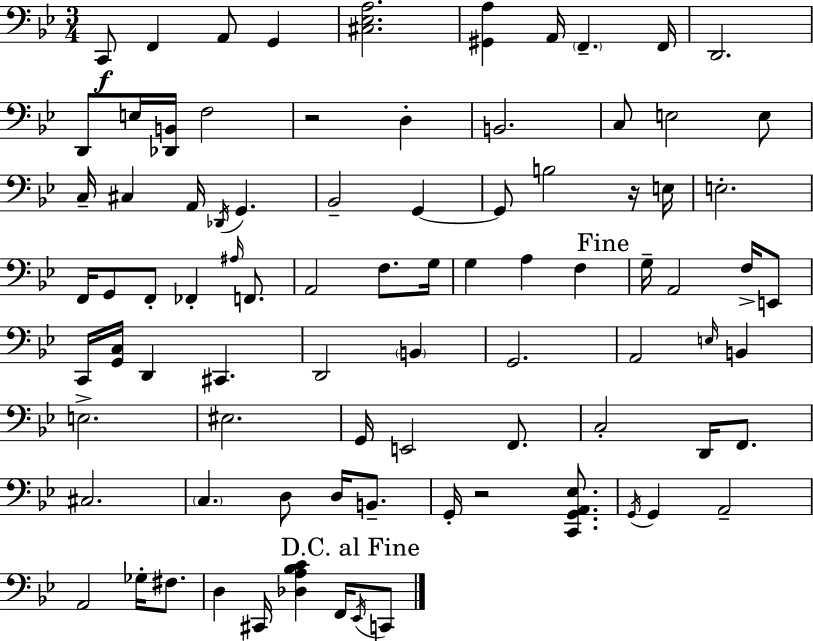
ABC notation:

X:1
T:
M:3/4
L:1/8
K:Gm clef=bass
!f!C,, F,,2 A,, G,,2 | [^C,E,A,]6 | [^G,,A,]2 A,,/2 !tenuto!F,,3 F,,/2 | D,,6 |
D,, =E,/2 [_D,,=B,,]/2 F,4 | z4 .D,2 | =B,,6 | C, =E,4 =E, |
!tenuto!C,/2 ^C,2 A,,/2 {/_D,,/2} G,,3 | !tenuto!B,,4 G,,2- | G,, =B,4 z/2 =E,/2 | .=E,6 |
F,,/2 G,, .F,, ._F,,2 {^A,/2} =F,,3/2 | A,,4 F,3/2 G,/2 | G,2 A,2 F,2 "^Fine"| !tenuto!G,/2 A,,4 !accent!F,/2 =E,, |
C,,/2 [G,,C,]/2 D,,2 ^C,,3 | D,,4 =B,,2 | G,,6 | A,,4 {=E,/2} =B,,2 |
!accent!=E,6 | ^E,6 | G,,/2 =E,,4 F,,3/2 | .C,4 D,,/2 F,,3/2 |
^C,6 | C,3 D, D,/2 !tenuto!=B,,3/2 | .G,,/2 z4 [C,,G,,A,,E,]3/2 | {/G,,/2} G,,2 !tenuto!A,,4 |
A,,4 ._G,/2 ^F,3/2 | D,2 ^C,,/2 [_D,A,B,=C]2 F,,/2 {/E,,/2} =C,, "^D.C. al Fine"|]